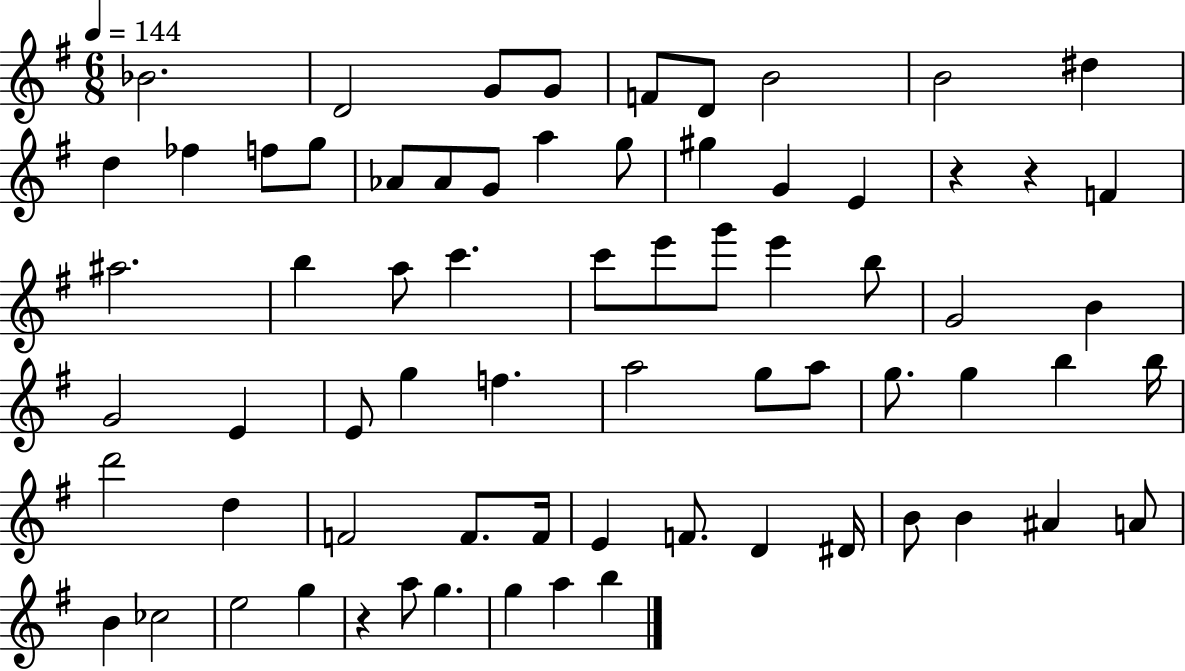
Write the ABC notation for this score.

X:1
T:
M:6/8
L:1/8
Q:1/4=144
K:G
_B6 | D4 G G | =F D B4 | B4 ^d2 |
d2 _f2 =f g | _A _A G =a2 g | ^g2 =G2 E2 | z2 z2 =F2 |
^a6 | b2 a c'3 | c' e' g' e'2 b | G4 B2 |
G4 E2 | E g2 =f3 | a4 g a | g3/2 g2 b2 b/2 |
d'4 d2 | =F4 =F3/2 =F/2 | E2 =F3/2 D2 ^D/2 | B B2 ^A2 =A |
B2 _c4 | e4 g2 | z2 a g3 | g2 a2 b2 |]